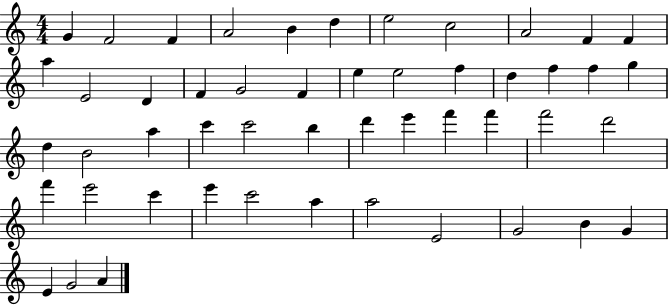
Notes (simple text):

G4/q F4/h F4/q A4/h B4/q D5/q E5/h C5/h A4/h F4/q F4/q A5/q E4/h D4/q F4/q G4/h F4/q E5/q E5/h F5/q D5/q F5/q F5/q G5/q D5/q B4/h A5/q C6/q C6/h B5/q D6/q E6/q F6/q F6/q F6/h D6/h F6/q E6/h C6/q E6/q C6/h A5/q A5/h E4/h G4/h B4/q G4/q E4/q G4/h A4/q